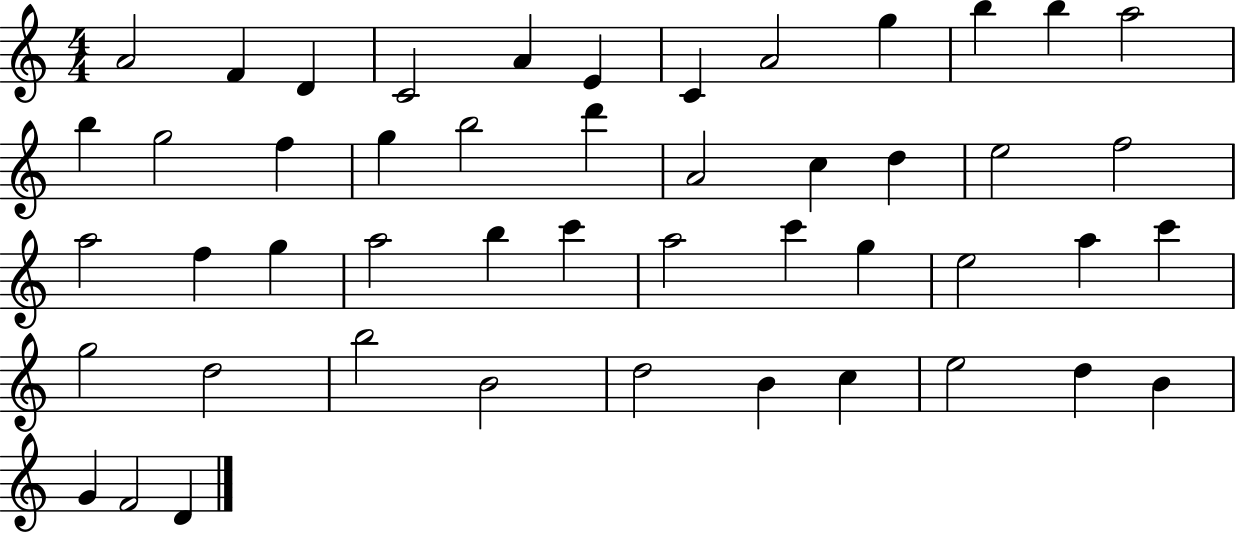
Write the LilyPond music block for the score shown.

{
  \clef treble
  \numericTimeSignature
  \time 4/4
  \key c \major
  a'2 f'4 d'4 | c'2 a'4 e'4 | c'4 a'2 g''4 | b''4 b''4 a''2 | \break b''4 g''2 f''4 | g''4 b''2 d'''4 | a'2 c''4 d''4 | e''2 f''2 | \break a''2 f''4 g''4 | a''2 b''4 c'''4 | a''2 c'''4 g''4 | e''2 a''4 c'''4 | \break g''2 d''2 | b''2 b'2 | d''2 b'4 c''4 | e''2 d''4 b'4 | \break g'4 f'2 d'4 | \bar "|."
}